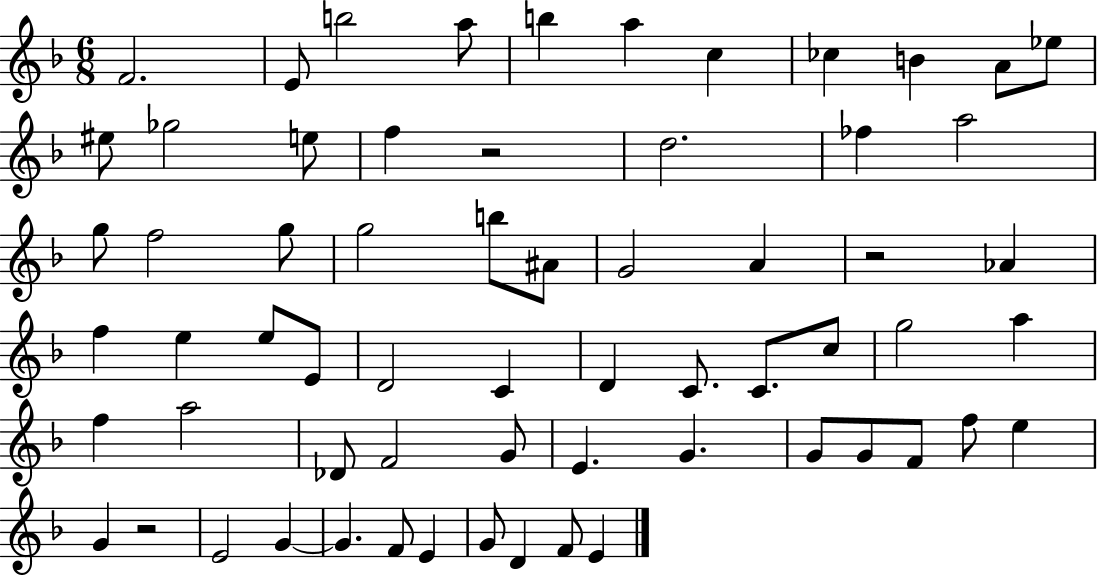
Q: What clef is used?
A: treble